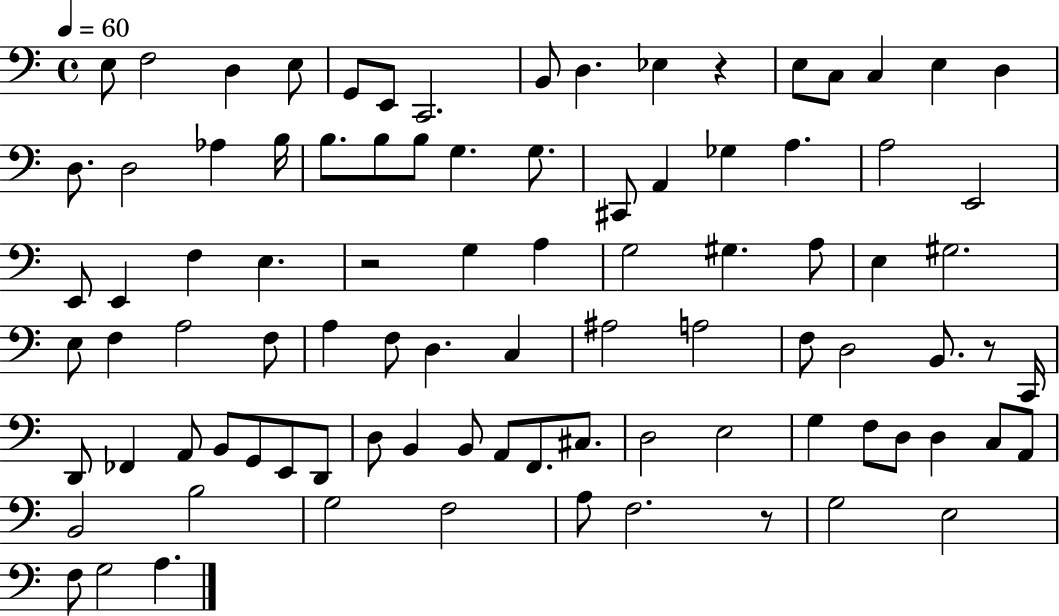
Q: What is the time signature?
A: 4/4